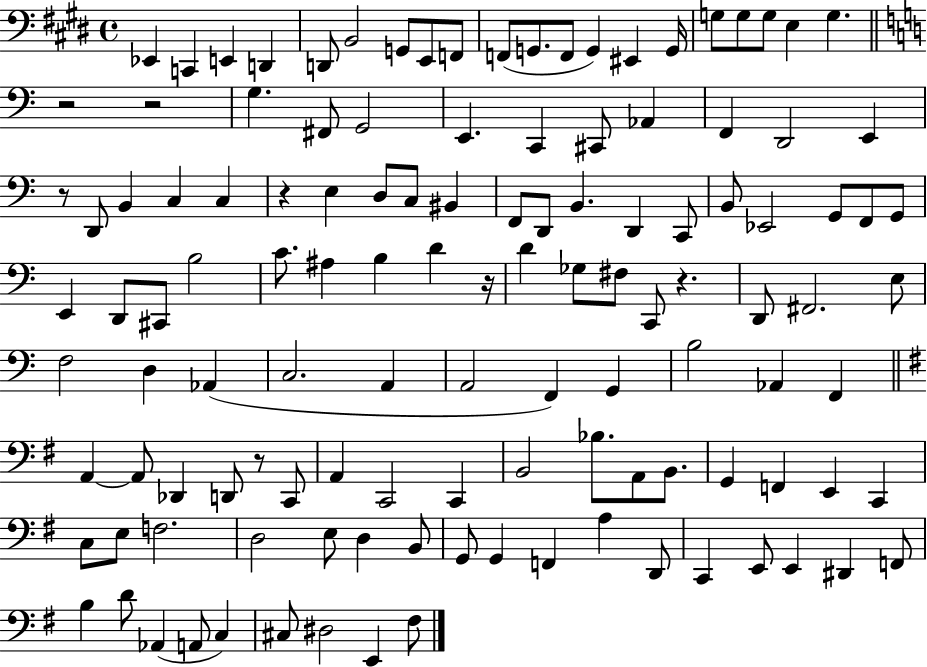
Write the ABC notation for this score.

X:1
T:
M:C
L:1/8
K:E clef=bass
_E,,2 =C,,2 =E,,2 =D,,2 | =D,, B,,4 =G,, E,, =F,, | (=F,, =G,,3/2 =F,, =G,,2) ^E,,2 =G,,/2 | =G, =G, =G, E,2 =G,3 ||
K:C clef=bass
z4 z4 | G,3 ^F,, G,,4 | E,,3 C,,2 ^C,, _A,,2 | F,,2 D,,4 E,,2 |
z D,, B,,2 C,2 C,2 | z2 E,2 D, C, ^B,,2 | F,, D,, B,,3 D,,2 C,, | B,, _E,,4 G,, F,, G,, |
E,,2 D,, ^C,, B,4 | C3/2 ^A,2 B,2 D2 z/2 | D2 _G, ^F, C,, z3 | D,, ^F,,6 E, |
F,4 D,2 (_A,,2 | C,6 A,,2 | A,,4 F,,2) G,,2 | B,4 _A,,2 F,,2 ||
K:G clef=bass
A,,2- A,, _D,,2 =D,, z C,, | A,,2 C,,4 C,,2 | B,,4 _B,3/2 A,, =B,,3/2 | G,,2 =F,,2 E,,2 C,,2 |
C, E, =F,6 | D,4 E, D,2 B,, | G,, G,,2 =F,,2 A,2 D,, | C,,2 E,, E,,2 ^D,,2 =F,, |
B,2 D (_A,,2 =A,, C,2) | ^C, ^D,4 E,,2 F, |]